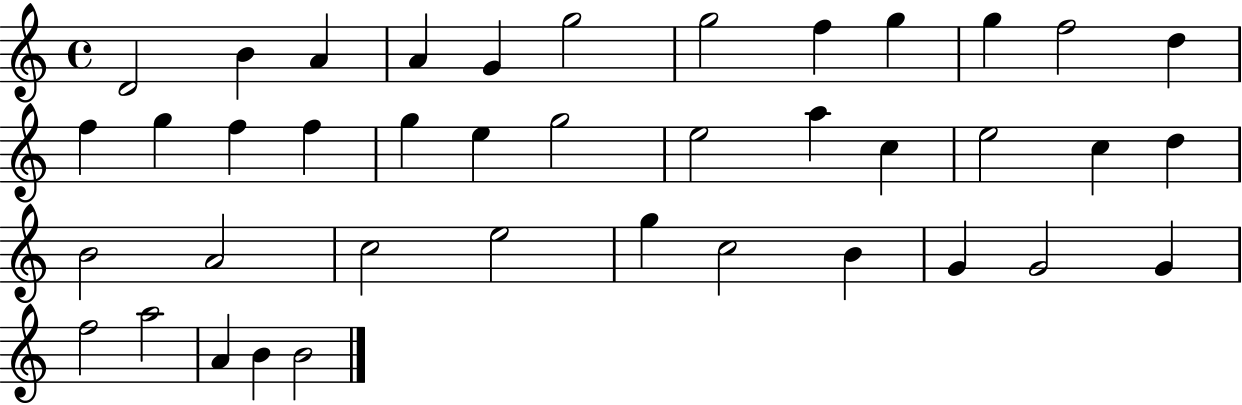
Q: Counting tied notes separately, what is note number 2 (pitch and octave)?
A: B4